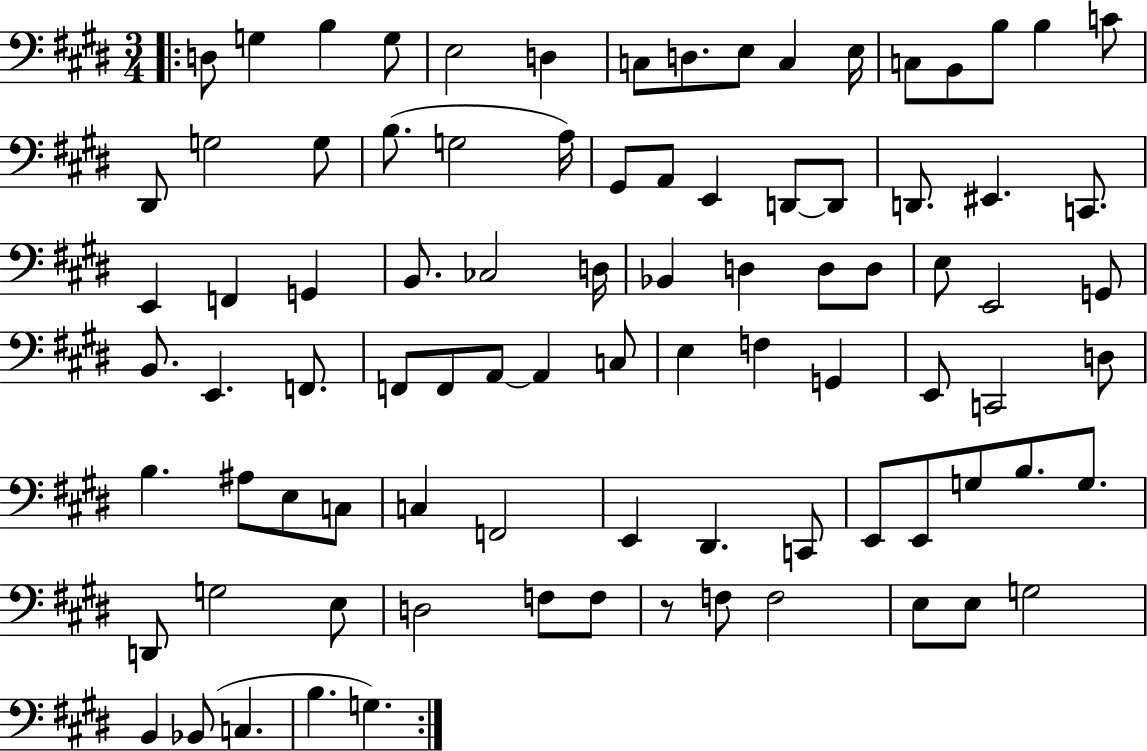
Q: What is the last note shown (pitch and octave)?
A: G3